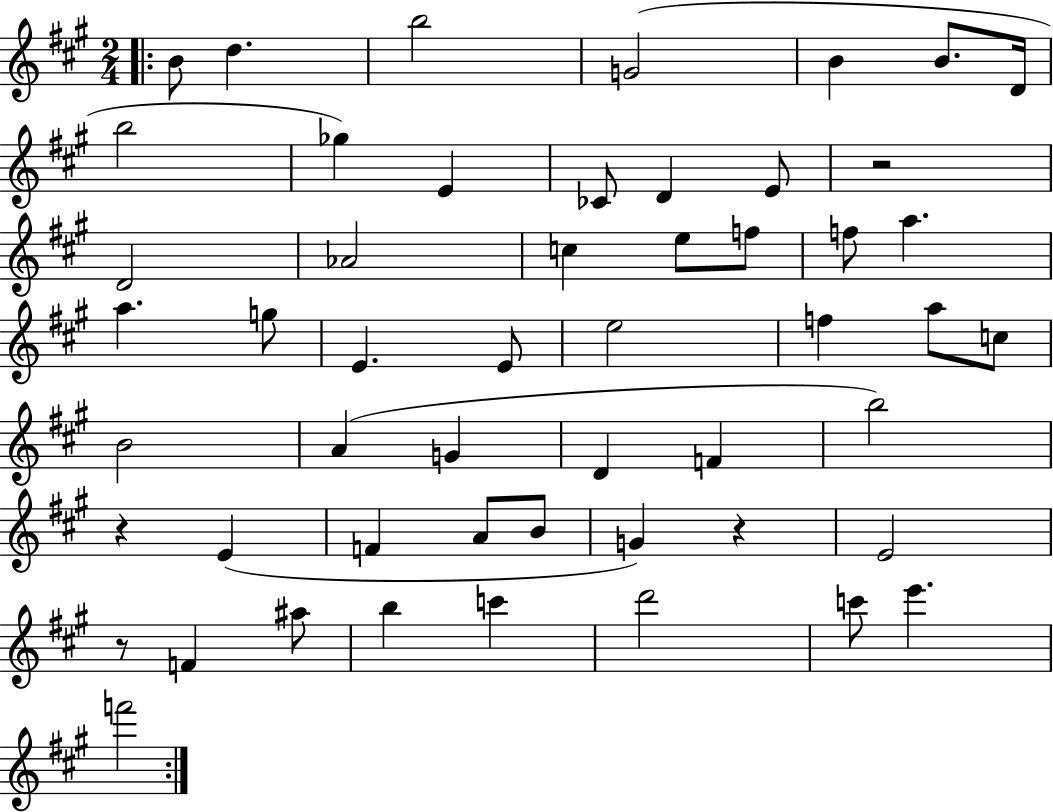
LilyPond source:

{
  \clef treble
  \numericTimeSignature
  \time 2/4
  \key a \major
  \repeat volta 2 { \bar ".|:" b'8 d''4. | b''2 | g'2( | b'4 b'8. d'16 | \break b''2 | ges''4) e'4 | ces'8 d'4 e'8 | r2 | \break d'2 | aes'2 | c''4 e''8 f''8 | f''8 a''4. | \break a''4. g''8 | e'4. e'8 | e''2 | f''4 a''8 c''8 | \break b'2 | a'4( g'4 | d'4 f'4 | b''2) | \break r4 e'4( | f'4 a'8 b'8 | g'4) r4 | e'2 | \break r8 f'4 ais''8 | b''4 c'''4 | d'''2 | c'''8 e'''4. | \break f'''2 | }
}